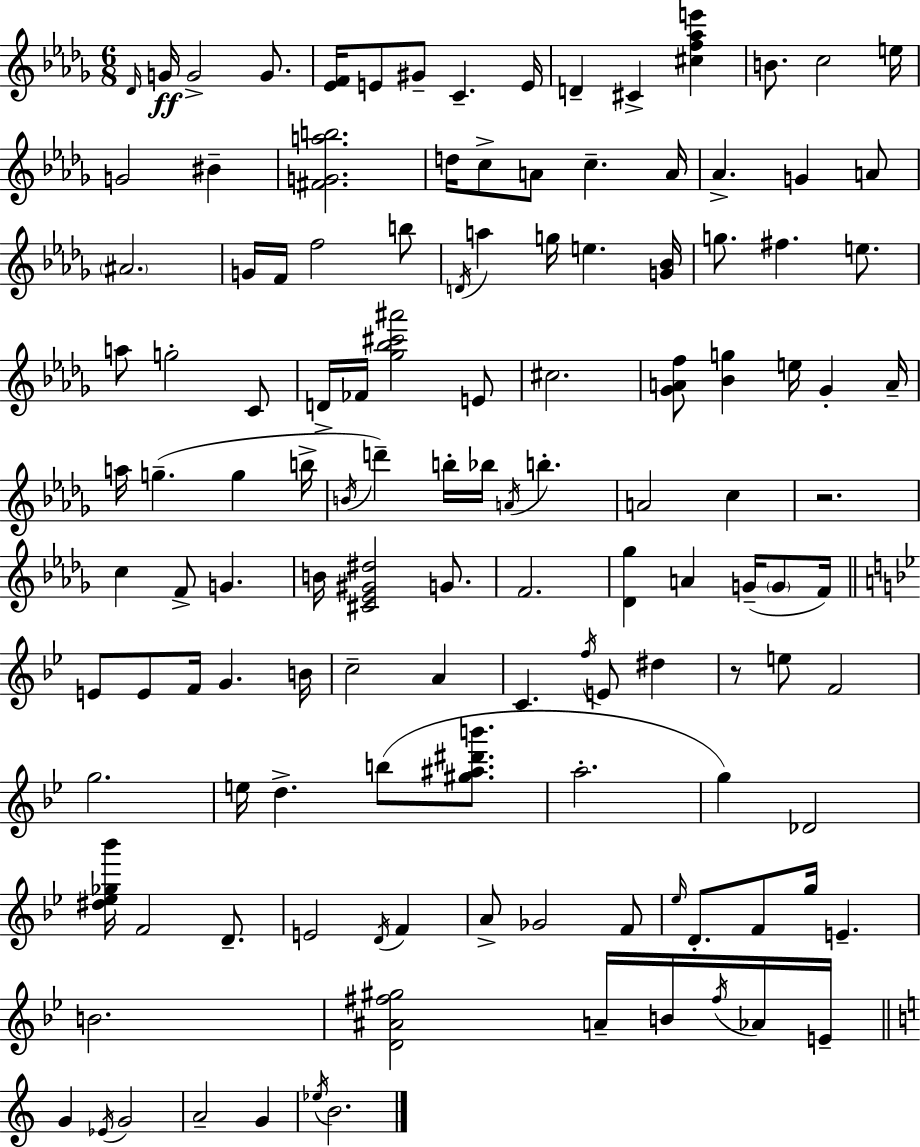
{
  \clef treble
  \numericTimeSignature
  \time 6/8
  \key bes \minor
  \grace { des'16 }\ff g'16 g'2-> g'8. | <ees' f'>16 e'8 gis'8-- c'4.-- e'16 | d'4-- cis'4-> <cis'' f'' aes'' e'''>4 | b'8. c''2 e''16 | \break g'2 bis'4-- | <fis' g' a'' b''>2. | d''16 c''8-> a'8 c''4.-- a'16 | aes'4.-> g'4 a'8 | \break \parenthesize ais'2. | g'16 f'16 f''2 b''8 | \acciaccatura { d'16 } a''4 g''16 e''4. <g' bes'>16 | g''8. fis''4. e''8. | \break a''8 g''2-. c'8 | d'16-> fes'16 <ges'' bes'' cis''' ais'''>2 e'8 | cis''2. | <ges' a' f''>8 <bes' g''>4 e''16 ges'4-. a'16-- | \break a''16 g''4.--( g''4 b''16-> | \acciaccatura { b'16 }) d'''4-- b''16-. bes''16 \acciaccatura { a'16 } b''4.-. | a'2 c''4 | r2. | \break c''4 f'8-> g'4. | b'16 <cis' ees' gis' dis''>2 g'8. | f'2. | <des' ges''>4 a'4 g'16--( \parenthesize g'8 f'16) | \break \bar "||" \break \key bes \major e'8 e'8 f'16 g'4. b'16 | c''2-- a'4 | c'4. \acciaccatura { f''16 } e'8 dis''4 | r8 e''8 f'2 | \break g''2. | e''16 d''4.-> b''8( <gis'' ais'' dis''' b'''>8. | a''2.-. | g''4) des'2 | \break <dis'' ees'' ges'' bes'''>16 f'2 d'8.-- | e'2 \acciaccatura { d'16 } f'4 | a'8-> ges'2 f'8 | \grace { ees''16 } d'8.-. f'8 g''16 e'4.-- | \break b'2. | <d' ais' fis'' gis''>2 a'16-- b'16 \acciaccatura { fis''16 } aes'16 e'16-- | \bar "||" \break \key c \major g'4 \acciaccatura { ees'16 } g'2 | a'2-- g'4 | \acciaccatura { ees''16 } b'2. | \bar "|."
}